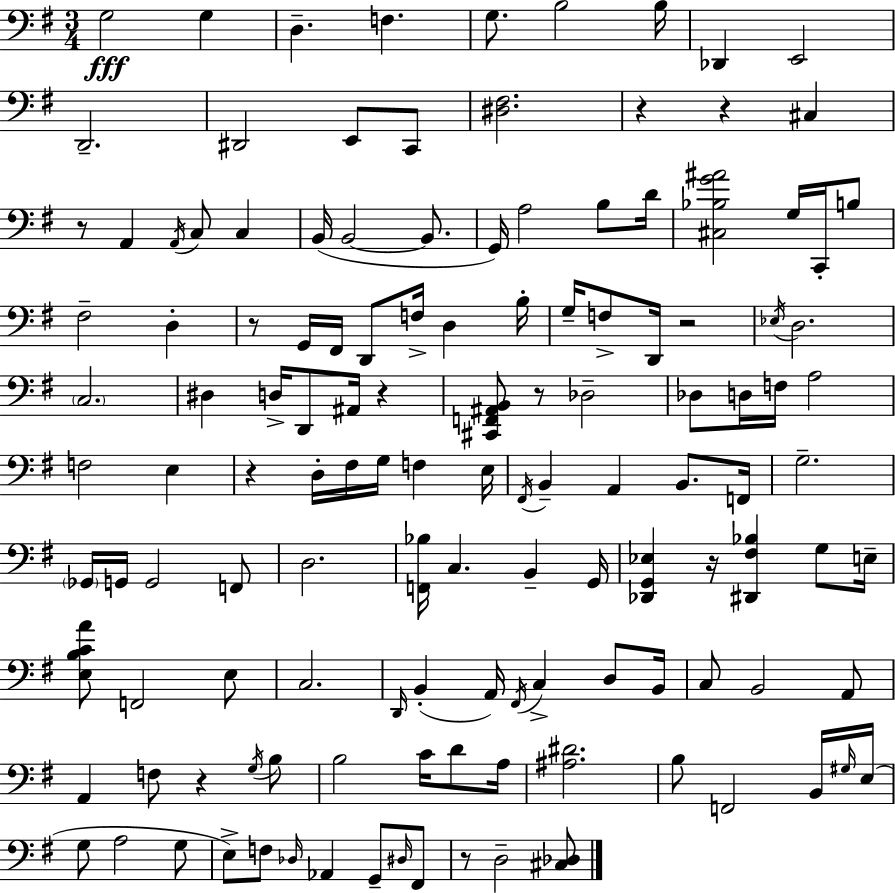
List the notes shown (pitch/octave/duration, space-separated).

G3/h G3/q D3/q. F3/q. G3/e. B3/h B3/s Db2/q E2/h D2/h. D#2/h E2/e C2/e [D#3,F#3]/h. R/q R/q C#3/q R/e A2/q {A2/s} C3/e C3/q B2/s B2/h B2/e. G2/s A3/h B3/e D4/s [C#3,Bb3,G4,A#4]/h G3/s C2/s B3/e F#3/h D3/q R/e G2/s F#2/s D2/e F3/s D3/q B3/s G3/s F3/e D2/s R/h {Eb3/s} D3/h. C3/h. D#3/q D3/s D2/e A#2/s R/q [C#2,F2,A#2,B2]/e R/e Db3/h Db3/e D3/s F3/s A3/h F3/h E3/q R/q D3/s F#3/s G3/s F3/q E3/s {F#2/s} B2/q A2/q B2/e. F2/s G3/h. Gb2/s G2/s G2/h F2/e D3/h. [F2,Bb3]/s C3/q. B2/q G2/s [Db2,G2,Eb3]/q R/s [D#2,F#3,Bb3]/q G3/e E3/s [E3,B3,C4,A4]/e F2/h E3/e C3/h. {D2/s} B2/q A2/s {F#2/s} C3/q D3/e B2/s C3/e B2/h A2/e A2/q F3/e R/q {G3/s} B3/e B3/h C4/s D4/e A3/s [A#3,D#4]/h. B3/e F2/h B2/s {G#3/s} E3/s G3/e A3/h G3/e E3/e F3/e {Db3/s} Ab2/q G2/e {D#3/s} F#2/e R/e D3/h [C#3,Db3]/e